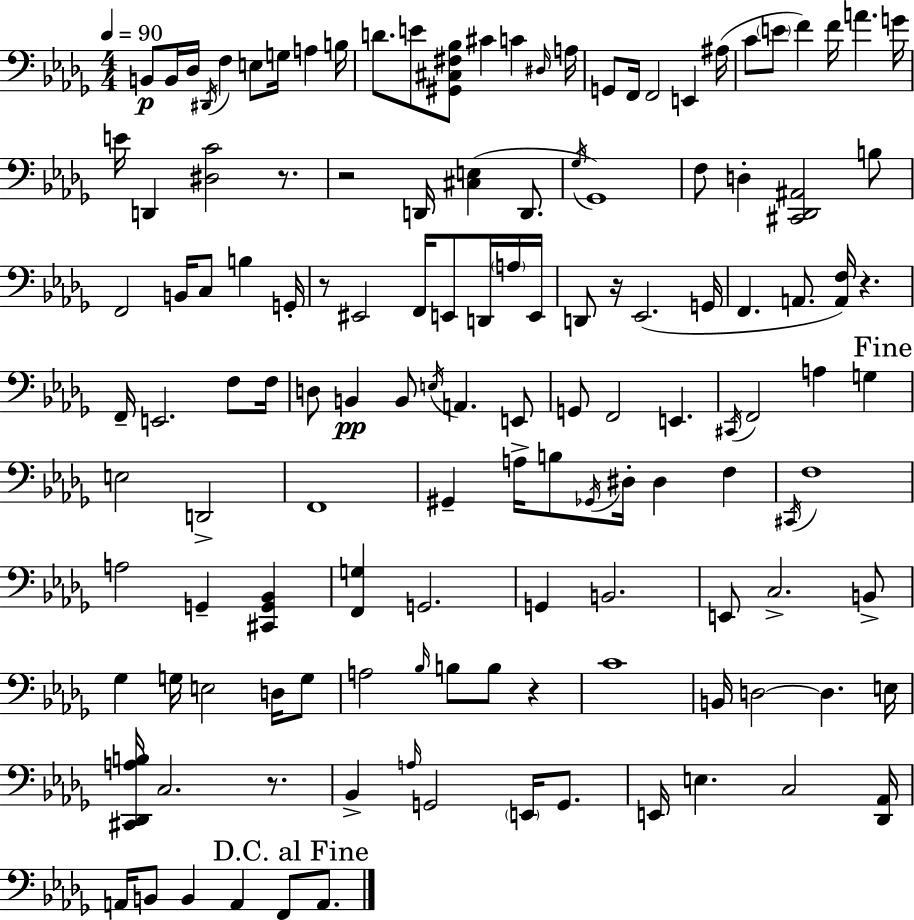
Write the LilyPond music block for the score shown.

{
  \clef bass
  \numericTimeSignature
  \time 4/4
  \key bes \minor
  \tempo 4 = 90
  b,8\p b,16 des16 \acciaccatura { dis,16 } f4 e8 g16 a4 b16 | d'8. e'8 <gis, cis fis bes>8 cis'4 c'4 \grace { dis16 } a16 | g,8 f,16 f,2 e,4 ais16( | c'8 \parenthesize e'8 f'4) f'16 a'4. g'16 | \break e'16 d,4 <dis c'>2 r8. | r2 d,16 <cis e>4( d,8. | \acciaccatura { ges16 } ges,1) | f8 d4-. <cis, des, ais,>2 b8 | \break f,2 b,16 c8 b4 g,16-. | r8 eis,2 f,16 e,8 d,16 \parenthesize a16 e,16 | d,8 r16 ees,2.( g,16 | f,4. a,8. <a, f>16) r4. | \break f,16-- e,2. f8 f16 | d8 b,4\pp b,8 \acciaccatura { e16 } a,4. e,8 | g,8 f,2 e,4. | \acciaccatura { cis,16 } f,2 a4 g4 | \break \once \override Score.RehearsalMark.break-visibility = #begin-of-line-invisible \once \override Score.RehearsalMark.self-alignment-X = #RIGHT \mark "Fine" e2 d,2-> | f,1 | gis,4-- a16-> b8 \acciaccatura { ges,16 } dis16-. dis4 f4 | \acciaccatura { cis,16 } f1 | \break a2 g,4-- <cis, g, bes,>4 | <f, g>4 g,2. | g,4 b,2. | e,8 c2.-> b,8-> | \break ges4 g16 e2 d16 g8 | a2 \grace { bes16 } b8 b8 r4 | c'1 | b,16 d2~ d4. e16 | \break <cis, des, a b>16 c2. r8. | bes,4-> \grace { a16 } g,2 \parenthesize e,16 g,8. | e,16 e4. c2 <des, aes,>16 | a,16 b,8 b,4 a,4 f,8 a,8. | \break \once \override Score.RehearsalMark.break-visibility = #begin-of-line-invisible \once \override Score.RehearsalMark.self-alignment-X = #RIGHT \mark "D.C. al Fine" \bar "|."
}